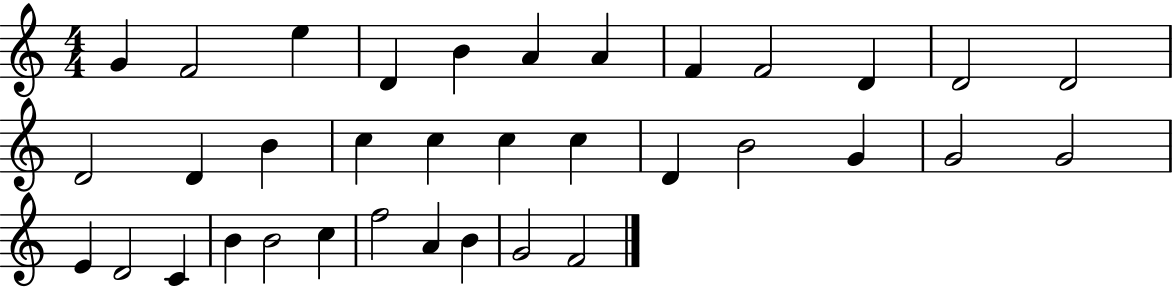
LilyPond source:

{
  \clef treble
  \numericTimeSignature
  \time 4/4
  \key c \major
  g'4 f'2 e''4 | d'4 b'4 a'4 a'4 | f'4 f'2 d'4 | d'2 d'2 | \break d'2 d'4 b'4 | c''4 c''4 c''4 c''4 | d'4 b'2 g'4 | g'2 g'2 | \break e'4 d'2 c'4 | b'4 b'2 c''4 | f''2 a'4 b'4 | g'2 f'2 | \break \bar "|."
}